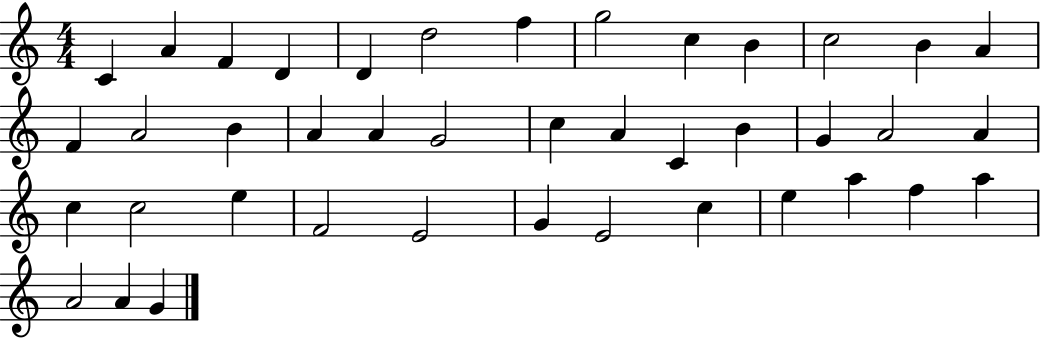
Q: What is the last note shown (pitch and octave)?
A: G4